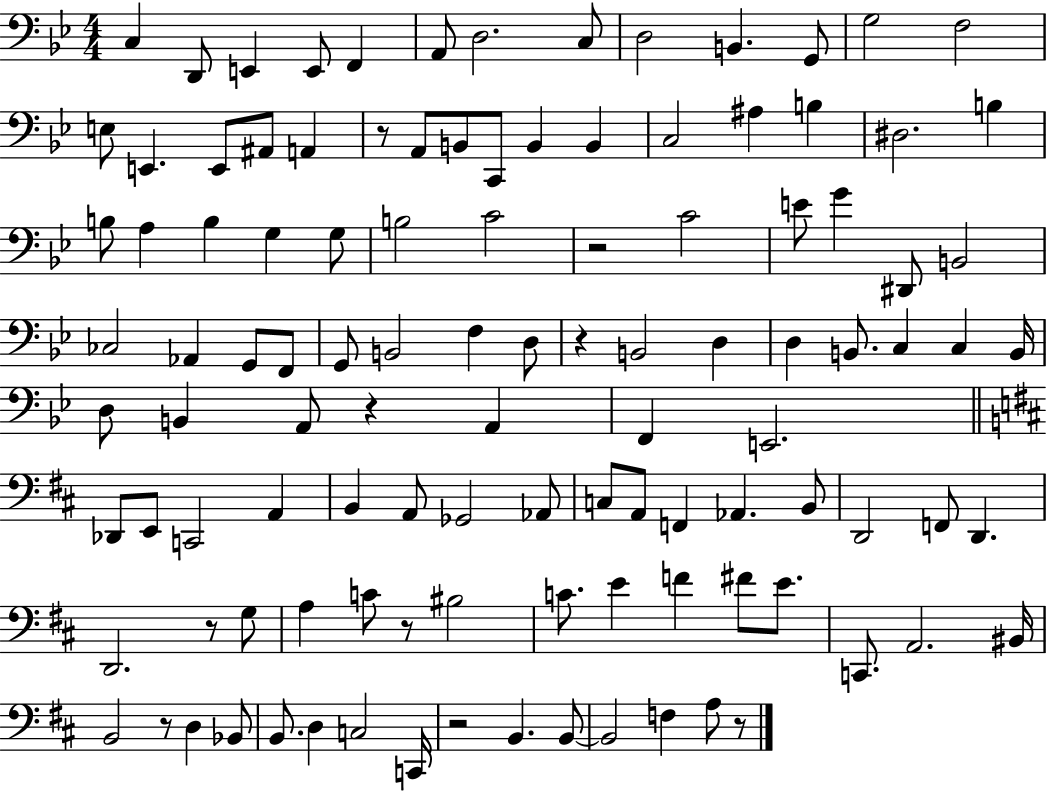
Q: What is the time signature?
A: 4/4